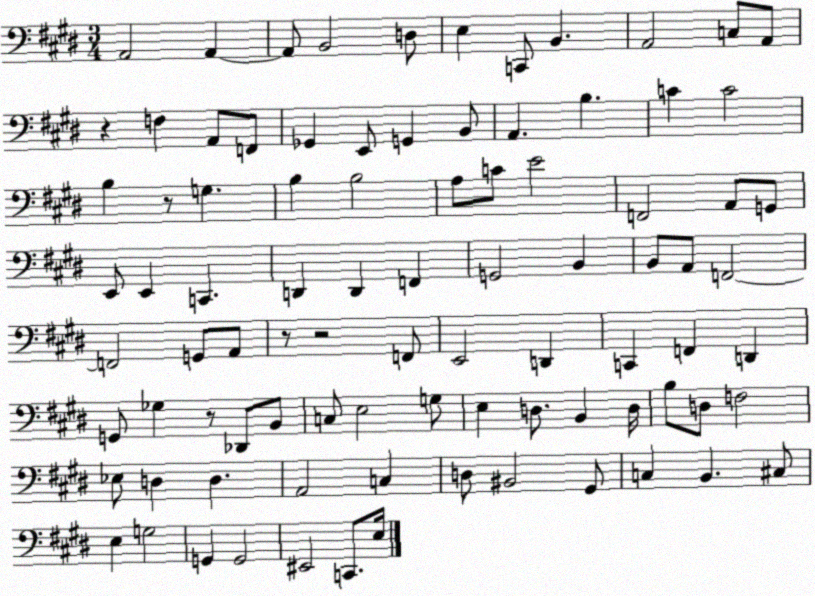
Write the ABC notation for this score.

X:1
T:
M:3/4
L:1/8
K:E clef=bass
A,,4 A,,2- | A,, B,,4 =D, | E,2 =C,, B,,3 | A,,4 =C, A,, |
z2 =F,2 A,, =F,, | _G,,2 E,, =G,,2 B,, | A,,3 B,3 | =C2 =C4 |
B,2 z =G,3 | B,2 B,4 | A, =C E4 | =F,,4 A,, =G,, |
E,, E,,2 =C,,3 | =D,,2 =D,,2 =F,,2 | =G,,4 B,,2 | B,, A,, =F,,4- |
=F,,4 =G,, A,, | z z4 =F,, | E,,4 =D,,2 | =C,,2 =F,,2 =D,,2 |
=G,, _G,2 z _D,, B,, | =C, E,4 =G, | E,2 =D,3/2 B,,2 =D,/2 | B, =D, =F,4 |
_E, =D,2 =D,3 | A,,4 =C,2 | =D, ^B,,4 G,, | =C,2 B,,3 ^C, |
E,2 =G,4 | =G,,2 =G,,4 | ^E,,4 =C,,3/2 =E,/2 |]